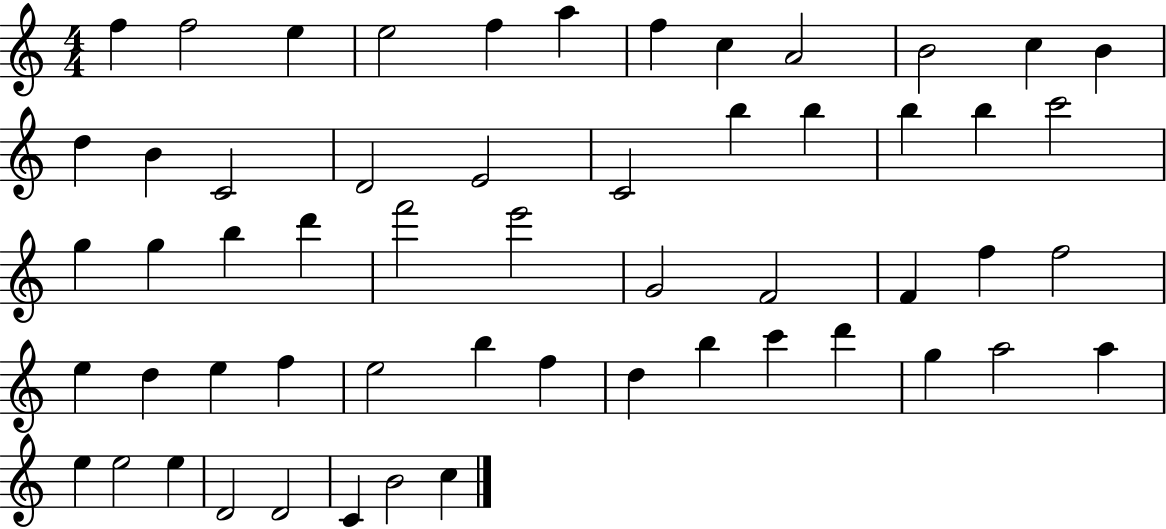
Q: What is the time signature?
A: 4/4